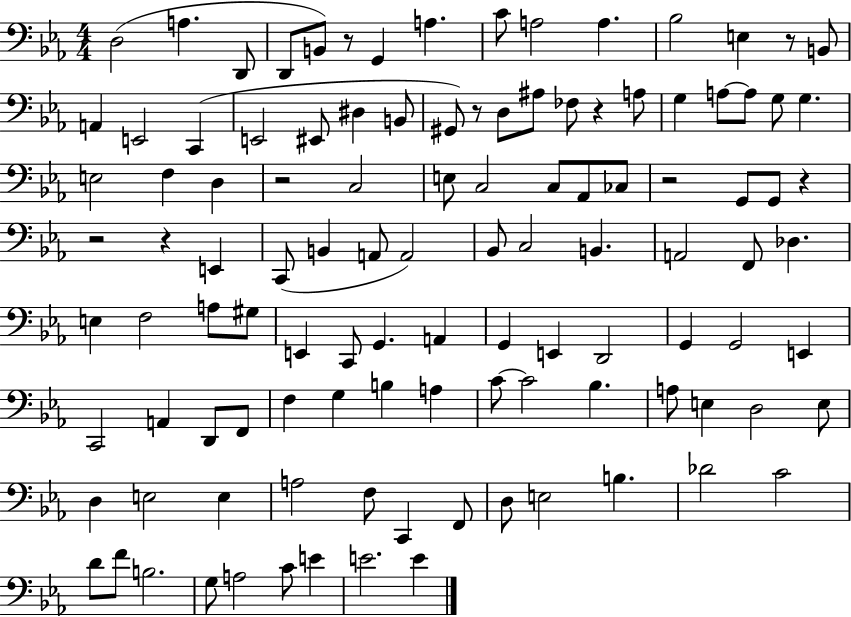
{
  \clef bass
  \numericTimeSignature
  \time 4/4
  \key ees \major
  d2( a4. d,8 | d,8 b,8) r8 g,4 a4. | c'8 a2 a4. | bes2 e4 r8 b,8 | \break a,4 e,2 c,4( | e,2 eis,8 dis4 b,8 | gis,8) r8 d8 ais8 fes8 r4 a8 | g4 a8~ a8 g8 g4. | \break e2 f4 d4 | r2 c2 | e8 c2 c8 aes,8 ces8 | r2 g,8 g,8 r4 | \break r2 r4 e,4 | c,8( b,4 a,8 a,2) | bes,8 c2 b,4. | a,2 f,8 des4. | \break e4 f2 a8 gis8 | e,4 c,8 g,4. a,4 | g,4 e,4 d,2 | g,4 g,2 e,4 | \break c,2 a,4 d,8 f,8 | f4 g4 b4 a4 | c'8~ c'2 bes4. | a8 e4 d2 e8 | \break d4 e2 e4 | a2 f8 c,4 f,8 | d8 e2 b4. | des'2 c'2 | \break d'8 f'8 b2. | g8 a2 c'8 e'4 | e'2. e'4 | \bar "|."
}